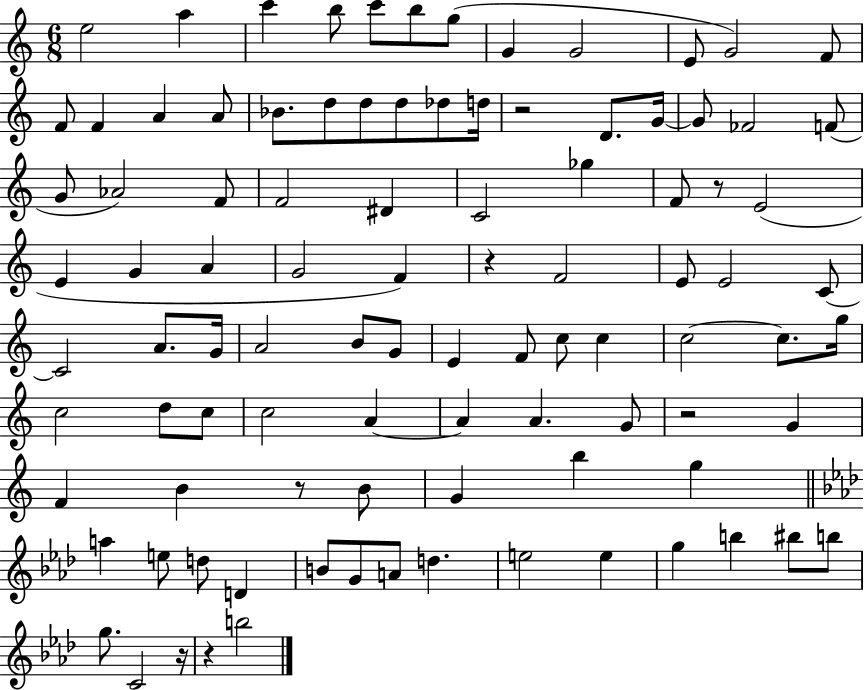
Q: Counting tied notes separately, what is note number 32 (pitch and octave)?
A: D#4